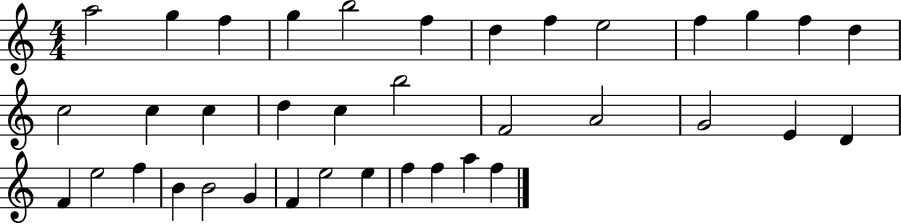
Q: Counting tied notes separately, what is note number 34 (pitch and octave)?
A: F5